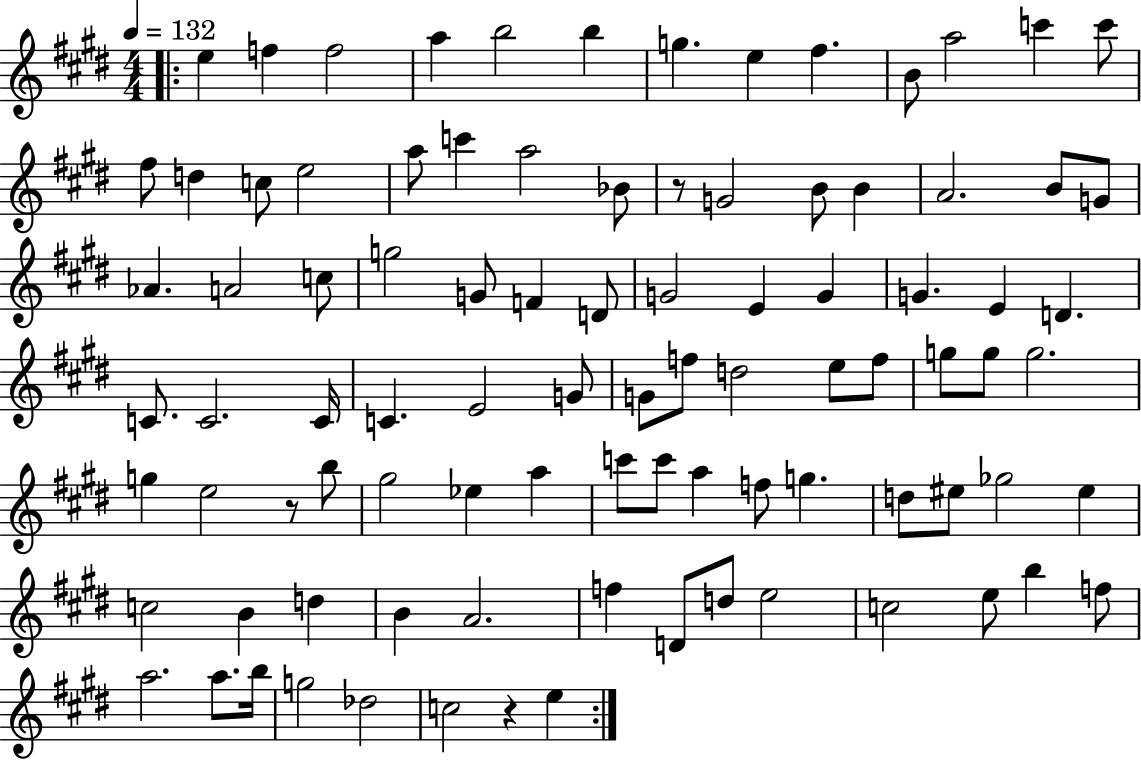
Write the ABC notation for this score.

X:1
T:
M:4/4
L:1/8
Q:1/4=132
K:E
|: e2 =f2 =f4 | a2 b4 b2 | =g3 e2 f3 | B a4 =c'2 =c' |
f =d2 =c e4 | a =c'2 a4 _B | z =G4 B B2 | A6 B =G |
_A3 =A4 =c | =g4 =G =F2 =D | =G4 E2 =G2 | =G3 E2 =D3 |
=C3/2 =C6 =C/2 | =C3 E4 =G | =G =f =d4 e =f | =g =g =g6 |
=g2 e4 z b | g4 _e2 a2 | =c' =c' a2 =f =g3 | =d ^e _g4 ^e2 |
=c4 B2 =d2 | B2 A6 | =f2 =D =d e4 | =c4 e b2 =f |
a6 a3/2 b/2 | =g4 _d4 | =c4 z2 e2 :|